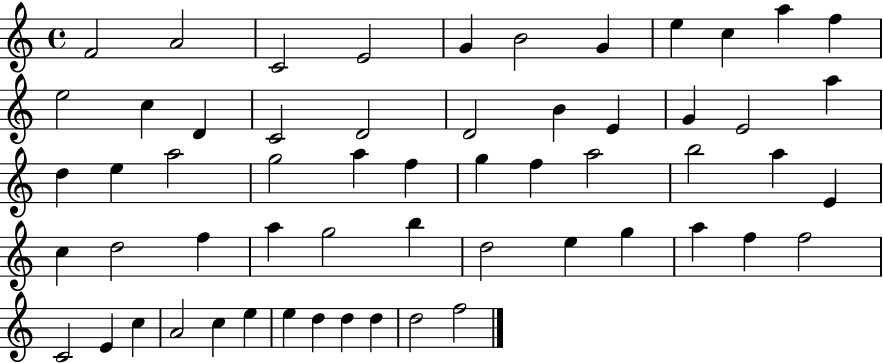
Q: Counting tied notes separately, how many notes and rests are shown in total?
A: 58